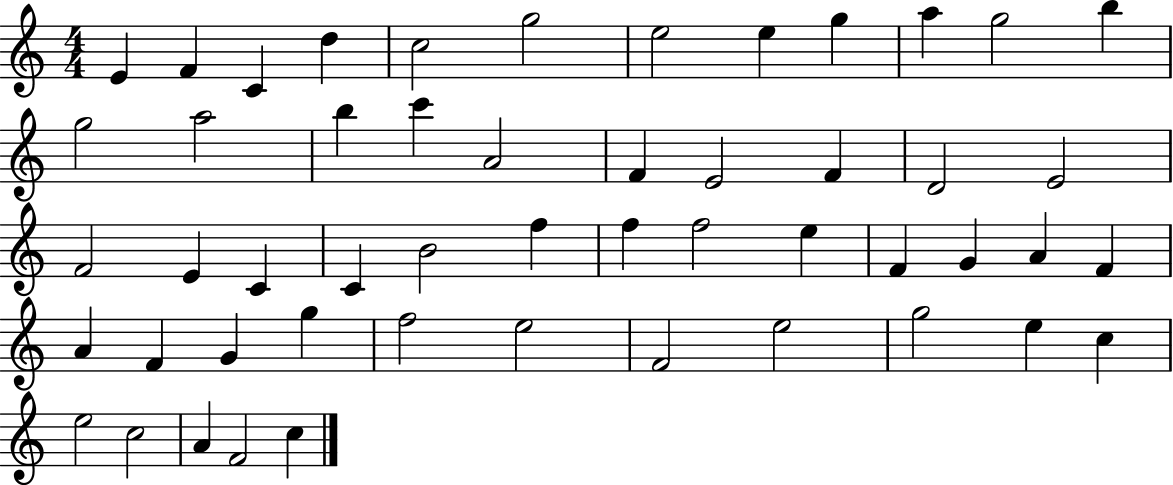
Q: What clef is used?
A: treble